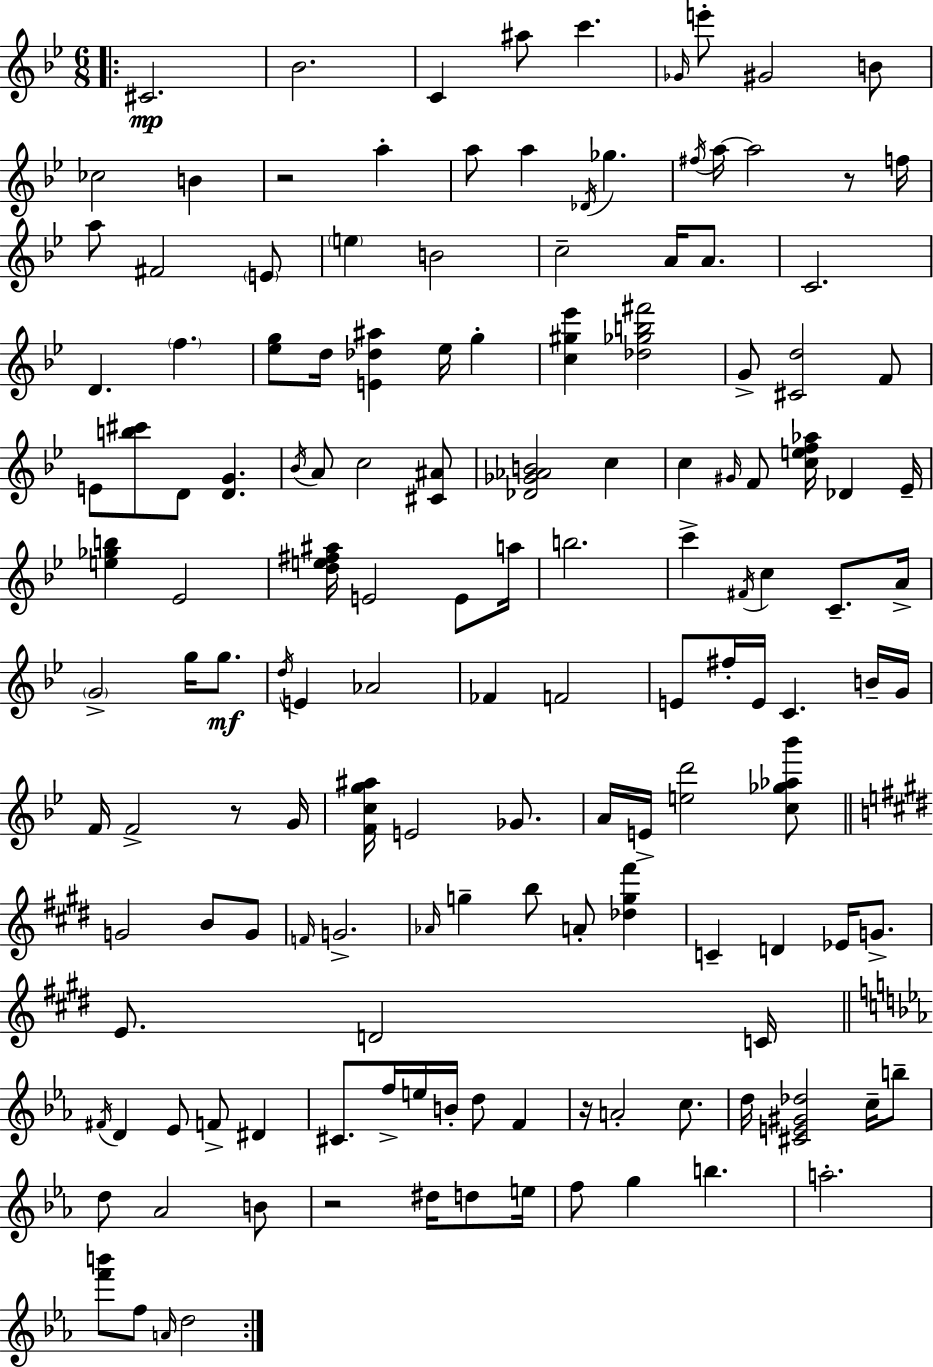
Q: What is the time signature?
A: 6/8